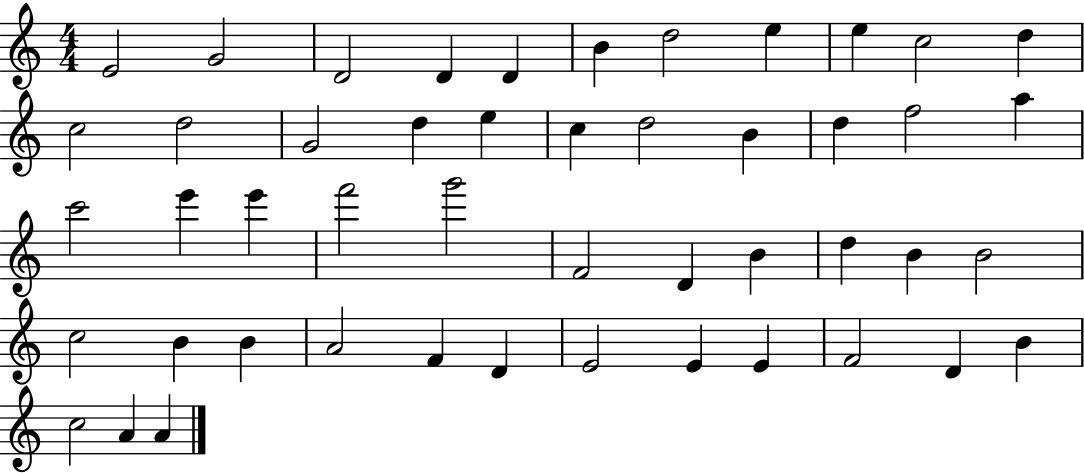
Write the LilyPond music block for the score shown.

{
  \clef treble
  \numericTimeSignature
  \time 4/4
  \key c \major
  e'2 g'2 | d'2 d'4 d'4 | b'4 d''2 e''4 | e''4 c''2 d''4 | \break c''2 d''2 | g'2 d''4 e''4 | c''4 d''2 b'4 | d''4 f''2 a''4 | \break c'''2 e'''4 e'''4 | f'''2 g'''2 | f'2 d'4 b'4 | d''4 b'4 b'2 | \break c''2 b'4 b'4 | a'2 f'4 d'4 | e'2 e'4 e'4 | f'2 d'4 b'4 | \break c''2 a'4 a'4 | \bar "|."
}